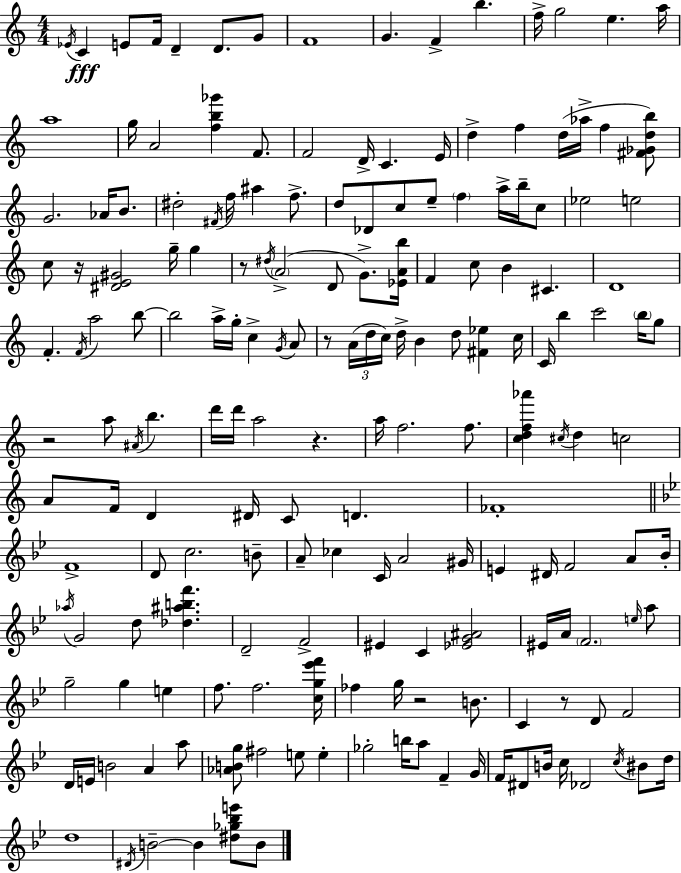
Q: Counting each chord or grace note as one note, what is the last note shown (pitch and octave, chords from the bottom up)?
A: B4